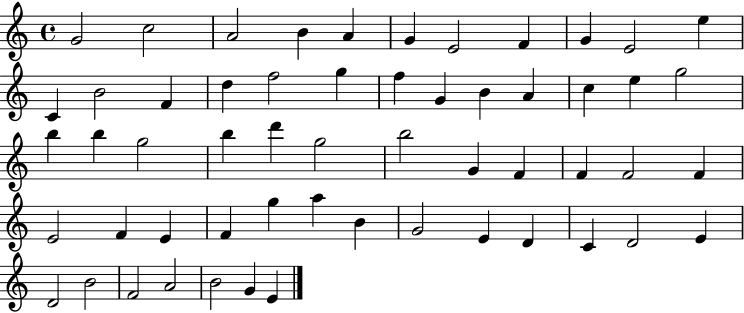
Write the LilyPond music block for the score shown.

{
  \clef treble
  \time 4/4
  \defaultTimeSignature
  \key c \major
  g'2 c''2 | a'2 b'4 a'4 | g'4 e'2 f'4 | g'4 e'2 e''4 | \break c'4 b'2 f'4 | d''4 f''2 g''4 | f''4 g'4 b'4 a'4 | c''4 e''4 g''2 | \break b''4 b''4 g''2 | b''4 d'''4 g''2 | b''2 g'4 f'4 | f'4 f'2 f'4 | \break e'2 f'4 e'4 | f'4 g''4 a''4 b'4 | g'2 e'4 d'4 | c'4 d'2 e'4 | \break d'2 b'2 | f'2 a'2 | b'2 g'4 e'4 | \bar "|."
}